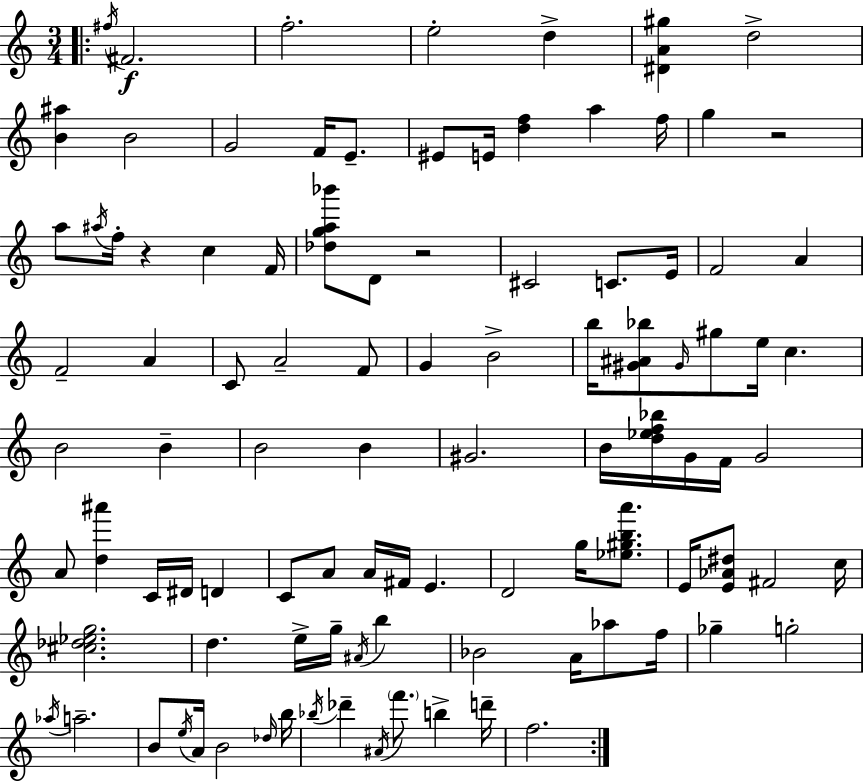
{
  \clef treble
  \numericTimeSignature
  \time 3/4
  \key a \minor
  \repeat volta 2 { \bar ".|:" \acciaccatura { fis''16 }\f fis'2. | f''2.-. | e''2-. d''4-> | <dis' a' gis''>4 d''2-> | \break <b' ais''>4 b'2 | g'2 f'16 e'8.-- | eis'8 e'16 <d'' f''>4 a''4 f''16 | g''4 r2 | \break a''8 \acciaccatura { ais''16 } f''16-. r4 c''4 f'16 | <des'' g'' a'' bes'''>8 d'8 r2 | cis'2 c'8. e'16 | f'2 a'4 | \break f'2-- a'4 | c'8 a'2-- f'8 | g'4 b'2-> | b''16 <gis' ais' bes''>8 \grace { gis'16 } gis''8 e''16 c''4. | \break b'2 b'4-- | b'2 b'4 | gis'2. | b'16 <d'' ees'' f'' bes''>16 g'16 f'16 g'2 | \break a'8 <d'' ais'''>4 c'16 dis'16 d'4 | c'8 a'8 a'16 fis'16 e'4. | d'2 g''16 <ees'' gis'' b'' a'''>8. | e'16 <e' aes' dis''>8 fis'2 c''16 | \break <cis'' des'' ees'' g''>2. | d''4. e''16-> g''16-- \acciaccatura { ais'16 } b''4 | bes'2 a'16 aes''8 f''16 | ges''4-- g''2-. | \break \acciaccatura { aes''16 } a''2.-- | b'8 \acciaccatura { e''16 } a'16 b'2 \grace { des''16 } b''16 | \acciaccatura { bes''16 } des'''4-- \acciaccatura { ais'16 } \parenthesize f'''8. b''4-> d'''16-- | f''2. | \break }
}